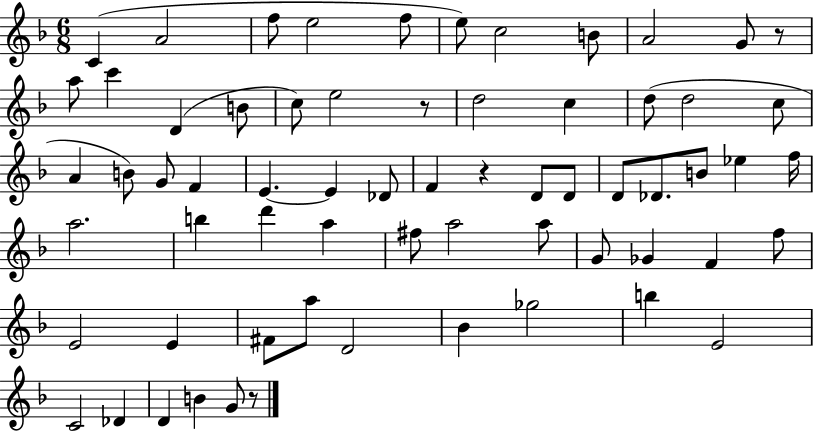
{
  \clef treble
  \numericTimeSignature
  \time 6/8
  \key f \major
  c'4( a'2 | f''8 e''2 f''8 | e''8) c''2 b'8 | a'2 g'8 r8 | \break a''8 c'''4 d'4( b'8 | c''8) e''2 r8 | d''2 c''4 | d''8( d''2 c''8 | \break a'4 b'8) g'8 f'4 | e'4.~ e'4 des'8 | f'4 r4 d'8 d'8 | d'8 des'8. b'8 ees''4 f''16 | \break a''2. | b''4 d'''4 a''4 | fis''8 a''2 a''8 | g'8 ges'4 f'4 f''8 | \break e'2 e'4 | fis'8 a''8 d'2 | bes'4 ges''2 | b''4 e'2 | \break c'2 des'4 | d'4 b'4 g'8 r8 | \bar "|."
}